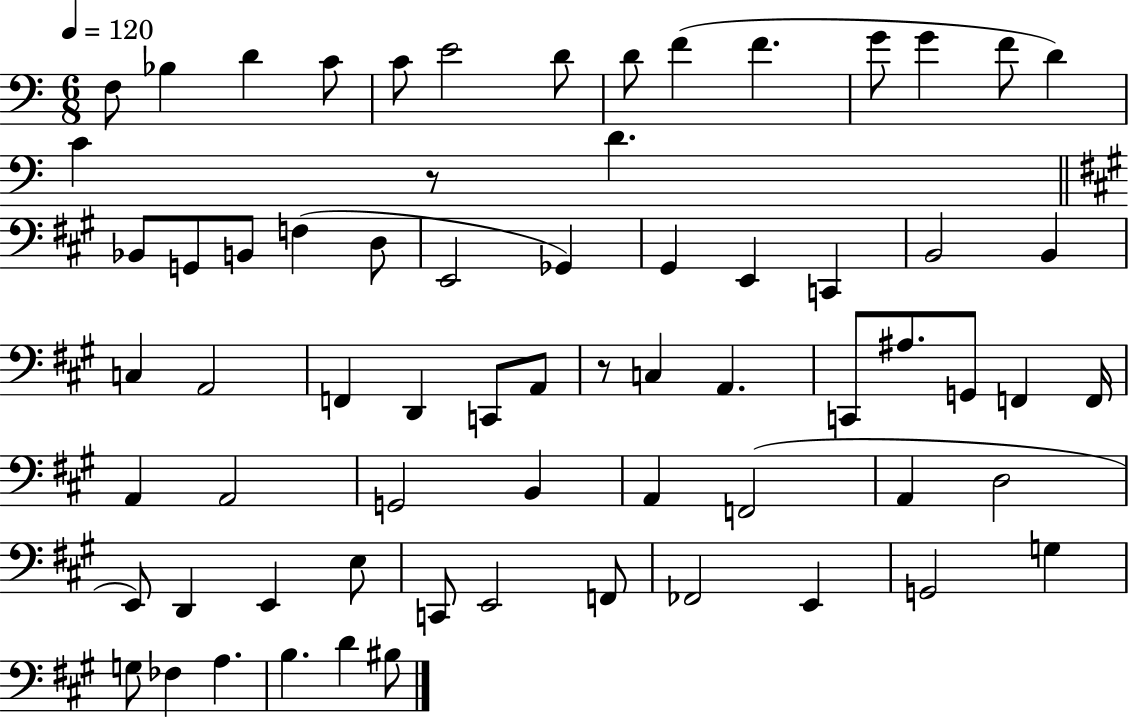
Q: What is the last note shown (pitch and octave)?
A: B#3